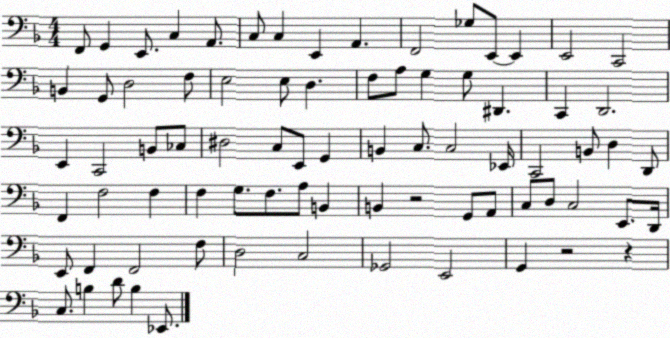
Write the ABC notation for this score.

X:1
T:
M:4/4
L:1/8
K:F clef=bass
F,, G,,2 E,,3/2 C,2 A,,3/2 | C, C,2 E,,2 A,,3 | F,,4 _G, E,,- E,,2 | E,,4 C,,4 |
=B,,2 G,, D,4 F, | E,4 E, D,3 | F, A, G,2 G, ^D,,3 | C,,2 D,,6 |
E,,2 C,,4 =B,, _C, | ^D,4 C, E,, G,,2 | =B,,2 C,3/2 C,4 _E,,/2 | C,,4 =B,, D,2 D,, |
F,,2 F,4 F,2 | F,2 G,3/2 F,3/2 A, =B,,2 | =B,,2 z4 G,, A,, | C, D, C,4 E,,3/2 D,,/2 |
E,, F,,2 F,,4 F, | D,4 C,4 | _G,,4 E,,4 | G,,2 z4 z2 |
C,3/2 =B,2 D =B,2 _E,,3/2 |]